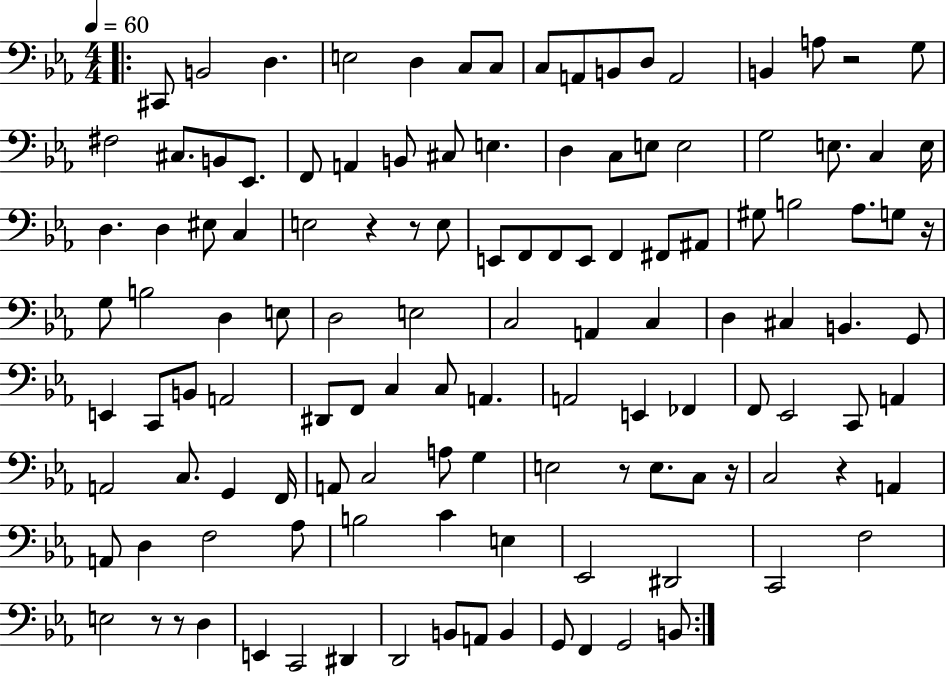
{
  \clef bass
  \numericTimeSignature
  \time 4/4
  \key ees \major
  \tempo 4 = 60
  \repeat volta 2 { \bar ".|:" cis,8 b,2 d4. | e2 d4 c8 c8 | c8 a,8 b,8 d8 a,2 | b,4 a8 r2 g8 | \break fis2 cis8. b,8 ees,8. | f,8 a,4 b,8 cis8 e4. | d4 c8 e8 e2 | g2 e8. c4 e16 | \break d4. d4 eis8 c4 | e2 r4 r8 e8 | e,8 f,8 f,8 e,8 f,4 fis,8 ais,8 | gis8 b2 aes8. g8 r16 | \break g8 b2 d4 e8 | d2 e2 | c2 a,4 c4 | d4 cis4 b,4. g,8 | \break e,4 c,8 b,8 a,2 | dis,8 f,8 c4 c8 a,4. | a,2 e,4 fes,4 | f,8 ees,2 c,8 a,4 | \break a,2 c8. g,4 f,16 | a,8 c2 a8 g4 | e2 r8 e8. c8 r16 | c2 r4 a,4 | \break a,8 d4 f2 aes8 | b2 c'4 e4 | ees,2 dis,2 | c,2 f2 | \break e2 r8 r8 d4 | e,4 c,2 dis,4 | d,2 b,8 a,8 b,4 | g,8 f,4 g,2 b,8 | \break }
}